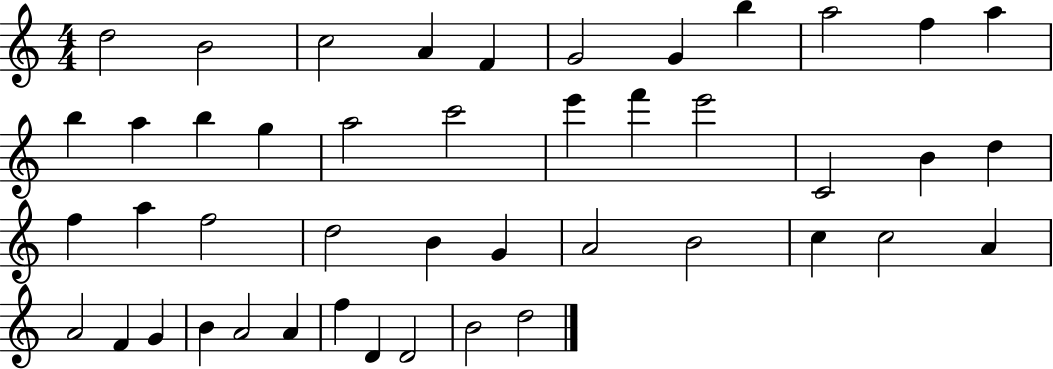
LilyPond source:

{
  \clef treble
  \numericTimeSignature
  \time 4/4
  \key c \major
  d''2 b'2 | c''2 a'4 f'4 | g'2 g'4 b''4 | a''2 f''4 a''4 | \break b''4 a''4 b''4 g''4 | a''2 c'''2 | e'''4 f'''4 e'''2 | c'2 b'4 d''4 | \break f''4 a''4 f''2 | d''2 b'4 g'4 | a'2 b'2 | c''4 c''2 a'4 | \break a'2 f'4 g'4 | b'4 a'2 a'4 | f''4 d'4 d'2 | b'2 d''2 | \break \bar "|."
}